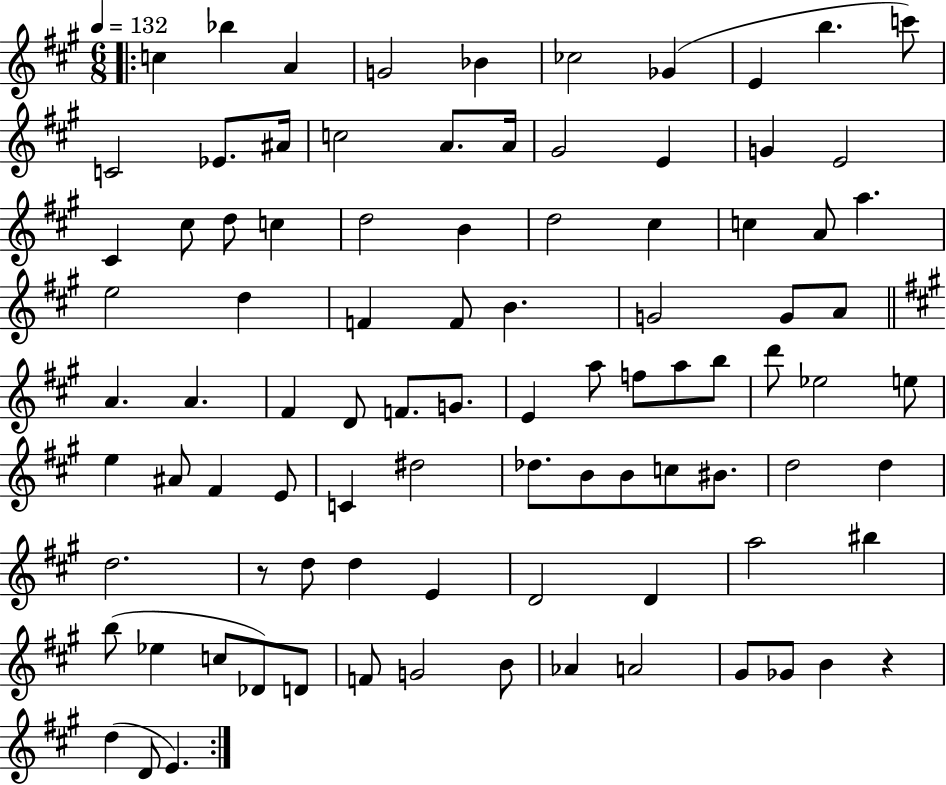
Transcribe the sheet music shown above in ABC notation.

X:1
T:
M:6/8
L:1/8
Q:1/4=132
K:A
|: =c2 _b2 A2 | =G4 _B2 | _c4 (_G2 | E2 b3 =c') |
=C4 _E3/2 ^A/2 | =c4 A3/2 A/2 | G4 E2 | =G2 E4 |
C2 c d =c2 | d4 B2 | d4 c2 | =c2 A a3 |
e4 d2 | =F2 =F B3 | =G4 =G A ||
K:A
A3 A3 | F2 D =F3/2 =G3/2 | E2 a =f a b | d' _e4 =e |
e2 ^A F2 E | =C2 ^d4 | _d3/2 B B =c ^B3/2 | d4 d2 |
d6 | z d d2 E2 | D4 D2 | a4 ^b2 |
(b _e2 =c _D) =D | =F =G4 B | _A2 =A4 | G _G B2 z2 |
(d2 D E3) :|